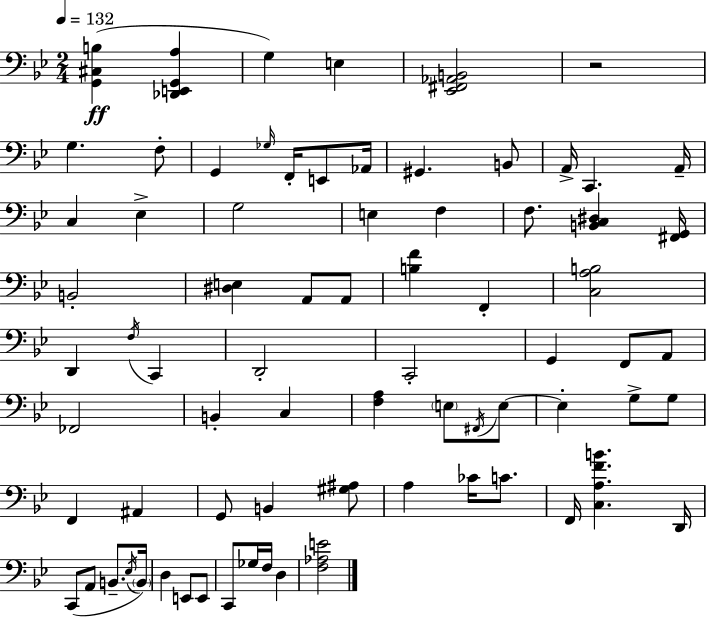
{
  \clef bass
  \numericTimeSignature
  \time 2/4
  \key g \minor
  \tempo 4 = 132
  <g, cis b>4(\ff <des, e, g, a>4 | g4) e4 | <ees, fis, aes, b,>2 | r2 | \break g4. f8-. | g,4 \grace { ges16 } f,16-. e,8 aes,16 | gis,4. b,8 | a,16-> c,4. a,16-- | \break c4 ees4-> | g2 | e4 f4 | f8. <b, c dis>4 <fis, g,>16 | \break b,2-. | <dis e>4 a,8 a,8 | <b f'>4 f,4-. | <c a b>2 | \break d,4 \acciaccatura { f16 } c,4 | d,2-. | c,2-. | g,4 f,8 a,8 | \break fes,2 | b,4-. c4 | <f a>4 \parenthesize e8 \acciaccatura { fis,16 } e8~ | e4-. g8-> g8 | \break f,4 ais,4 | g,8 b,4 <gis ais>8 | a4 ces'16 c'8. | f,16 <c a f' b'>4. d,16 | \break c,8( a,8 b,8.-- \acciaccatura { ees16 }) \parenthesize b,16 | d4 e,8 e,8 | c,8 ges16 f16 d4 | <f aes e'>2 | \break \bar "|."
}